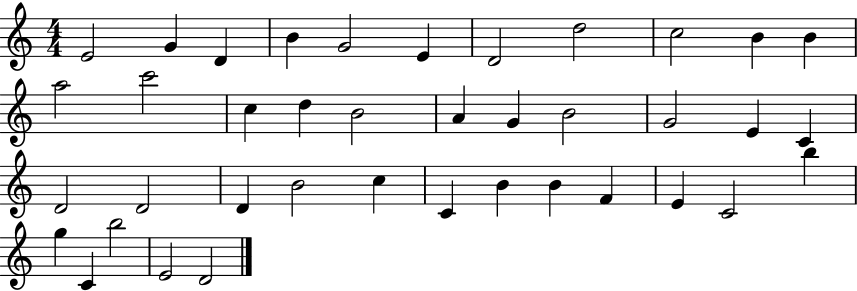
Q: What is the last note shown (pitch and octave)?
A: D4